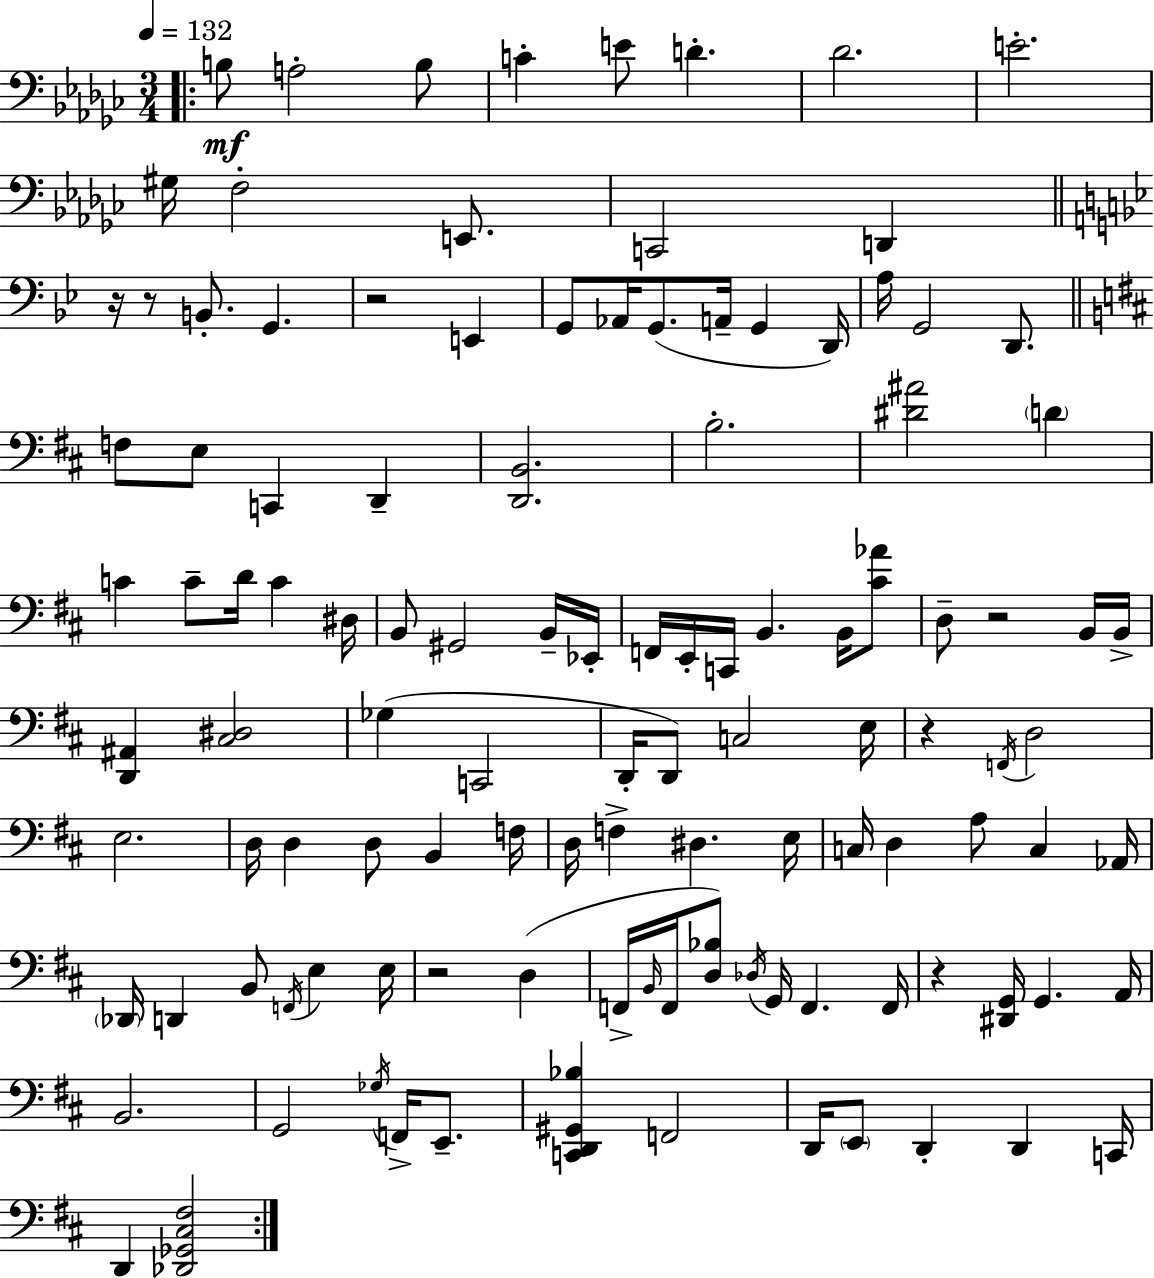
{
  \clef bass
  \numericTimeSignature
  \time 3/4
  \key ees \minor
  \tempo 4 = 132
  \repeat volta 2 { \bar ".|:" b8\mf a2-. b8 | c'4-. e'8 d'4.-. | des'2. | e'2.-. | \break gis16 f2-. e,8. | c,2 d,4 | \bar "||" \break \key bes \major r16 r8 b,8.-. g,4. | r2 e,4 | g,8 aes,16 g,8.( a,16-- g,4 d,16) | a16 g,2 d,8. | \break \bar "||" \break \key b \minor f8 e8 c,4 d,4-- | <d, b,>2. | b2.-. | <dis' ais'>2 \parenthesize d'4 | \break c'4 c'8-- d'16 c'4 dis16 | b,8 gis,2 b,16-- ees,16-. | f,16 e,16-. c,16 b,4. b,16 <cis' aes'>8 | d8-- r2 b,16 b,16-> | \break <d, ais,>4 <cis dis>2 | ges4( c,2 | d,16-. d,8) c2 e16 | r4 \acciaccatura { f,16 } d2 | \break e2. | d16 d4 d8 b,4 f16 | d16 f4-> dis4. e16 | c16 d4 a8 c4 aes,16 | \break \parenthesize des,16 d,4 b,8 \acciaccatura { f,16 } e4 e16 | r2 d4( | f,16-> \grace { b,16 } f,16 <d bes>8) \acciaccatura { des16 } g,16 f,4. f,16 | r4 <dis, g,>16 g,4. a,16 | \break b,2. | g,2 \acciaccatura { ges16 } f,16-> e,8.-- | <c, d, gis, bes>4 f,2 | d,16 \parenthesize e,8 d,4-. d,4 c,16 | \break d,4 <des, ges, cis fis>2 | }
}